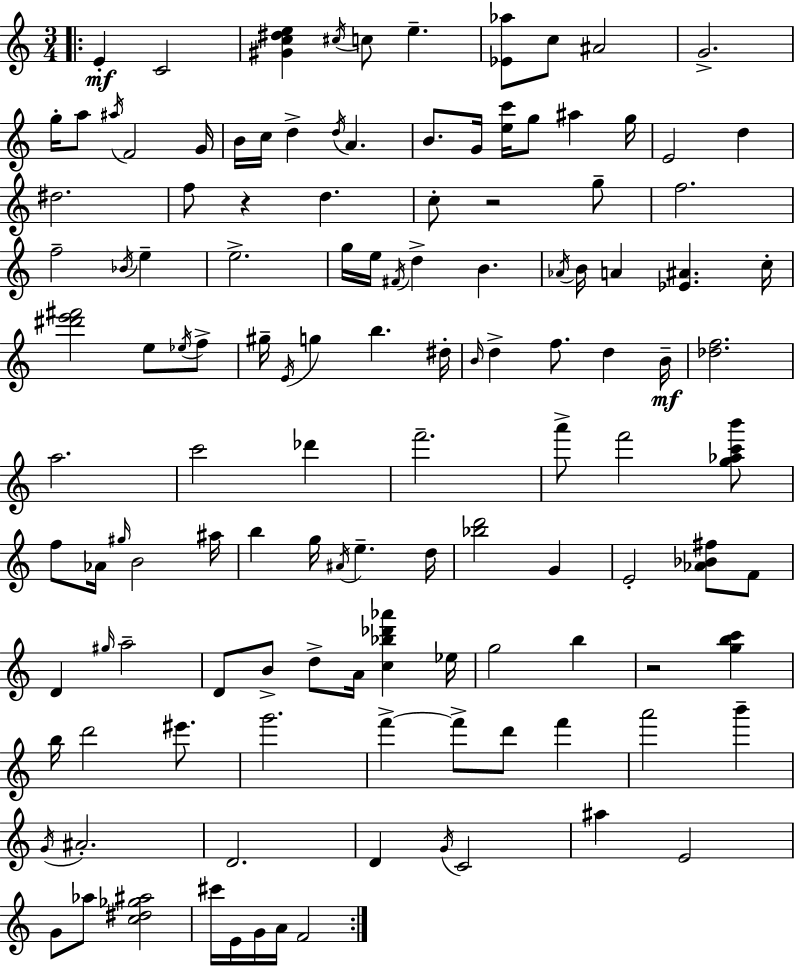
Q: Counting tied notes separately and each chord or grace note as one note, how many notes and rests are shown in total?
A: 126